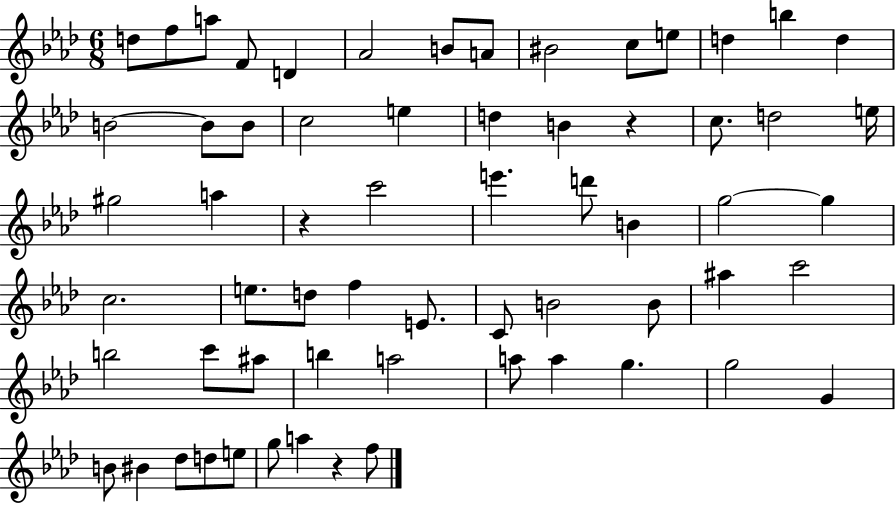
{
  \clef treble
  \numericTimeSignature
  \time 6/8
  \key aes \major
  d''8 f''8 a''8 f'8 d'4 | aes'2 b'8 a'8 | bis'2 c''8 e''8 | d''4 b''4 d''4 | \break b'2~ b'8 b'8 | c''2 e''4 | d''4 b'4 r4 | c''8. d''2 e''16 | \break gis''2 a''4 | r4 c'''2 | e'''4. d'''8 b'4 | g''2~ g''4 | \break c''2. | e''8. d''8 f''4 e'8. | c'8 b'2 b'8 | ais''4 c'''2 | \break b''2 c'''8 ais''8 | b''4 a''2 | a''8 a''4 g''4. | g''2 g'4 | \break b'8 bis'4 des''8 d''8 e''8 | g''8 a''4 r4 f''8 | \bar "|."
}